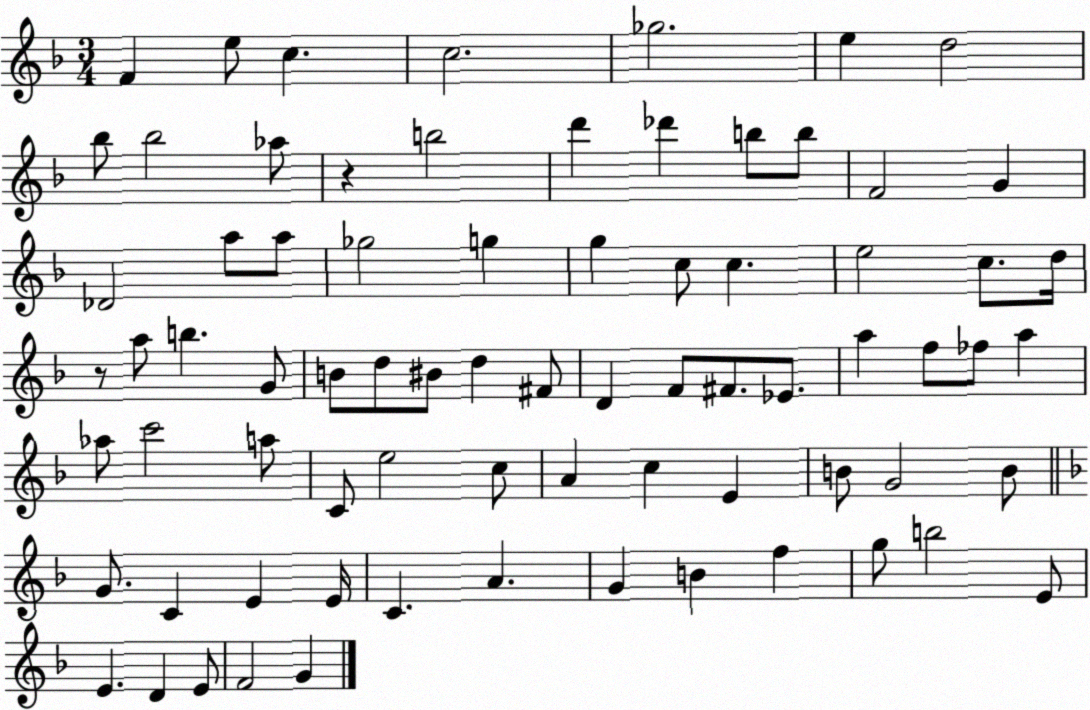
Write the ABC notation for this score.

X:1
T:
M:3/4
L:1/8
K:F
F2 e c3 | c6 | _g6 | e2 d4 |
b b4 _a | z2 =b4 | d'2 _d'2 =b =b | F4 G2 |
_D4 a a | _g4 =g2 | g2 c c3 | e4 c3/2 d/2 |
z a =b3 G | =B d ^B d2 ^F | D2 F ^F3/2 _E3/2 | a2 f _f a2 |
_a c'4 =a | C e4 c | A2 c2 E2 | =B G4 =B ||
K:F
G3/2 C2 E2 E/2 | C3 A3 | G2 =B2 f2 | g =b4 E |
E3 D2 E | F4 G2 |]